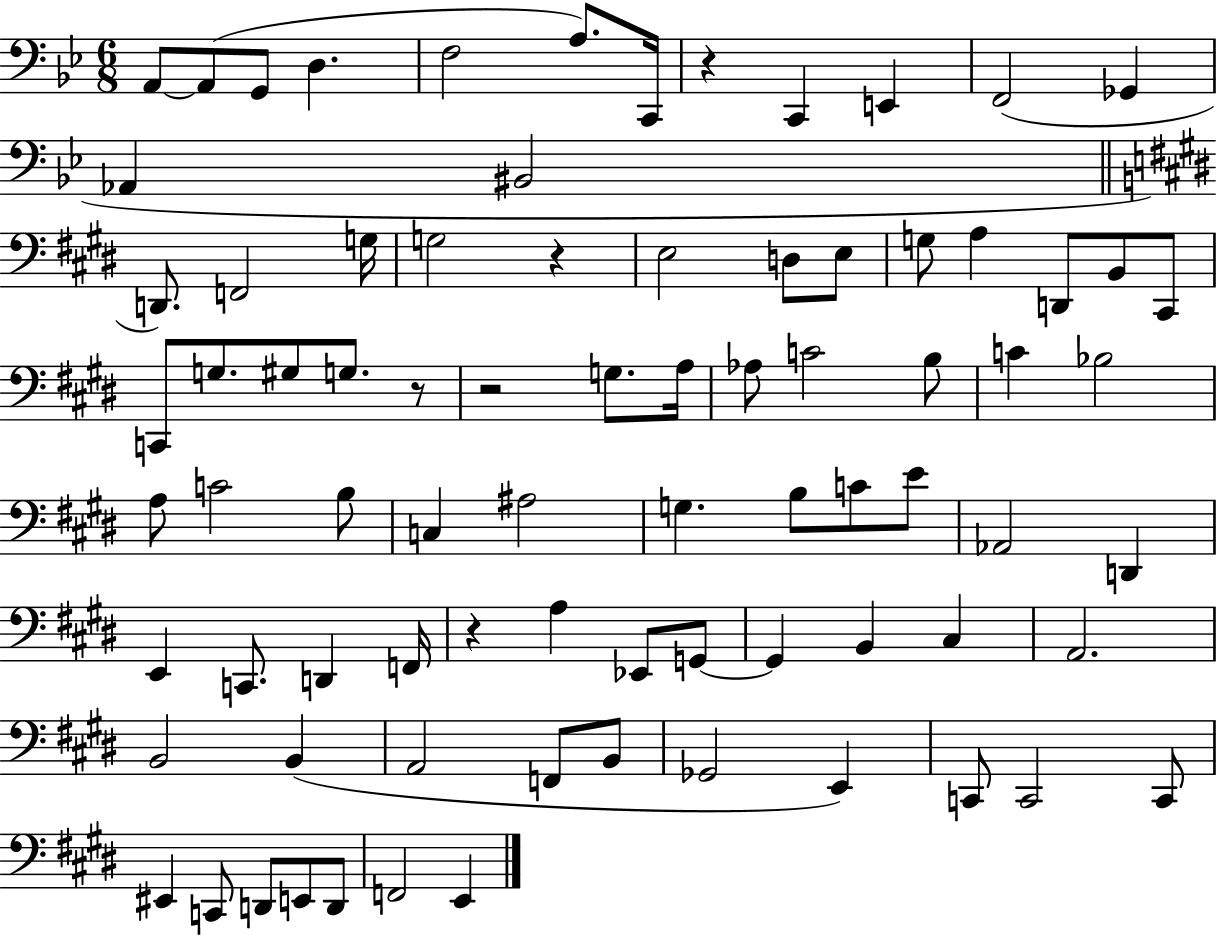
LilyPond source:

{
  \clef bass
  \numericTimeSignature
  \time 6/8
  \key bes \major
  a,8~ a,8( g,8 d4. | f2 a8.) c,16 | r4 c,4 e,4 | f,2( ges,4 | \break aes,4 bis,2 | \bar "||" \break \key e \major d,8.) f,2 g16 | g2 r4 | e2 d8 e8 | g8 a4 d,8 b,8 cis,8 | \break c,8 g8. gis8 g8. r8 | r2 g8. a16 | aes8 c'2 b8 | c'4 bes2 | \break a8 c'2 b8 | c4 ais2 | g4. b8 c'8 e'8 | aes,2 d,4 | \break e,4 c,8. d,4 f,16 | r4 a4 ees,8 g,8~ | g,4 b,4 cis4 | a,2. | \break b,2 b,4( | a,2 f,8 b,8 | ges,2 e,4) | c,8 c,2 c,8 | \break eis,4 c,8 d,8 e,8 d,8 | f,2 e,4 | \bar "|."
}